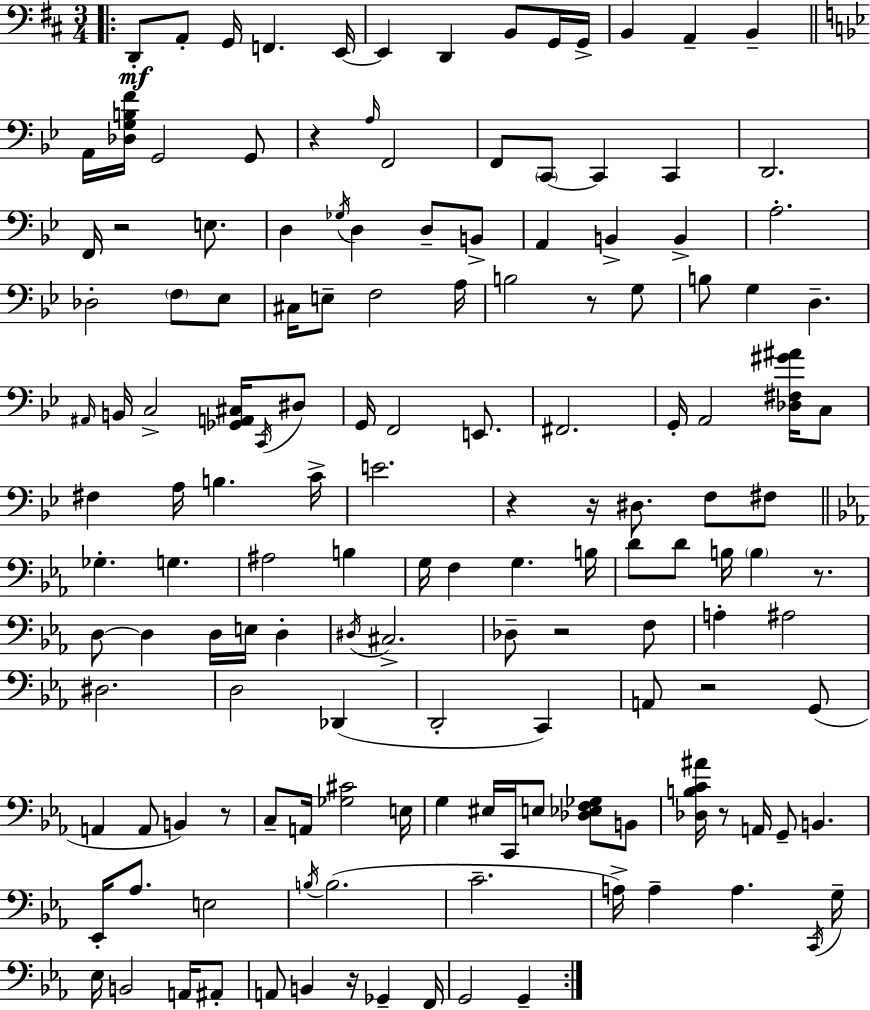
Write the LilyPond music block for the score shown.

{
  \clef bass
  \numericTimeSignature
  \time 3/4
  \key d \major
  \repeat volta 2 { \bar ".|:" d,8-.\mf a,8-. g,16 f,4. e,16~ | e,4 d,4 b,8 g,16 g,16-> | b,4 a,4-- b,4-- | \bar "||" \break \key g \minor a,16 <des g b f'>16 g,2 g,8 | r4 \grace { a16 } f,2 | f,8 \parenthesize c,8~ c,4 c,4 | d,2. | \break f,16 r2 e8. | d4 \acciaccatura { ges16 } d4 d8-- b,8-> | a,4 b,4-> b,4-> | a2.-. | \break des2-. \parenthesize f8 ees8 | cis16 e8-- f2 a16 | b2 r8 g8 | b8 g4 d4.-- | \break \grace { ais,16 } b,16 c2-> <ges, a, cis>16 \acciaccatura { c,16 } dis8 | g,16 f,2 e,8. | fis,2. | g,16-. a,2 <des fis gis' ais'>16 c8 | \break fis4 a16 b4. c'16-> | e'2. | r4 r16 dis8. f8 fis8 | \bar "||" \break \key ees \major ges4.-. g4. | ais2 b4 | g16 f4 g4. b16 | d'8 d'8 b16 \parenthesize b4 r8. | \break d8~ d4 d16 e16 d4-. | \acciaccatura { dis16 } cis2.-> | des8-- r2 f8 | a4-. ais2 | \break dis2. | d2 des,4( | d,2-. c,4) | a,8 r2 g,8( | \break a,4 a,8 b,4) r8 | c8-- a,16 <ges cis'>2 e16 | g4 eis16 c,16 e8 <des ees f ges>8 b,8 | <des b c' ais'>16 r8 a,16 g,8-- b,4. | \break ees,16-. aes8. e2 | \acciaccatura { b16 } b2.( | c'2.-- | a16->) a4-- a4. \acciaccatura { c,16 } g16-- | \break ees16 b,2 a,16 ais,8-. | a,8 b,4 r16 ges,4-- f,16 | g,2 g,4-- | }
}